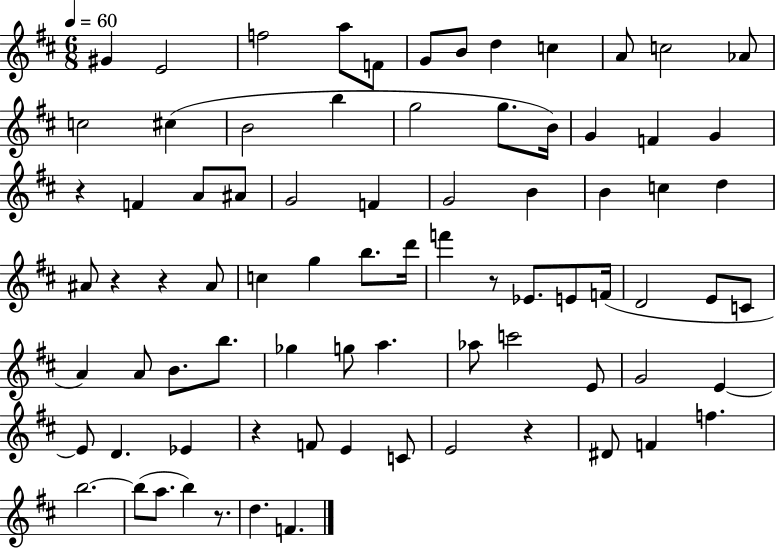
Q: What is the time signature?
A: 6/8